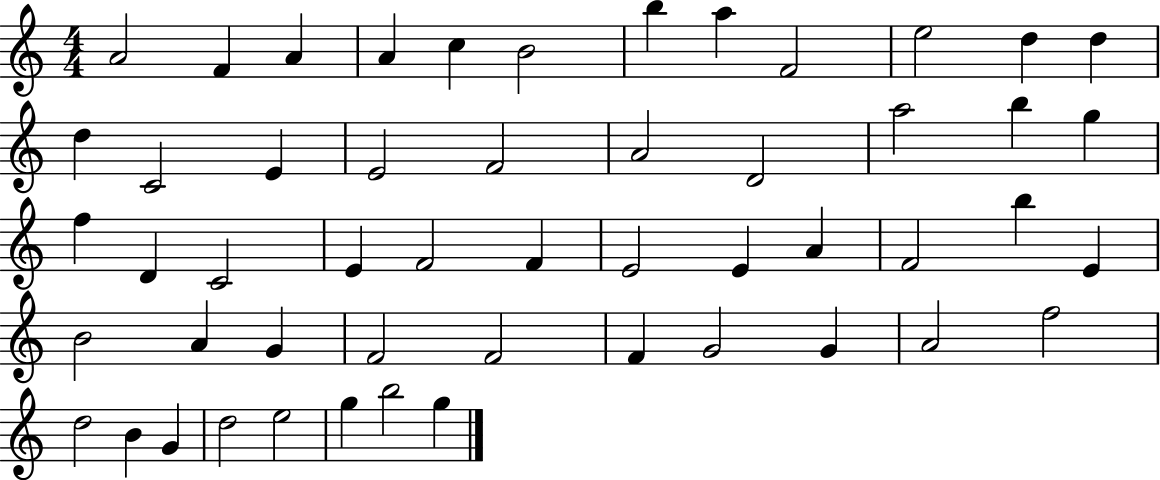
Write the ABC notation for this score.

X:1
T:
M:4/4
L:1/8
K:C
A4 F2 A2 | A2 c2 B4 | b2 a2 F4 | e4 d2 d2 |
d2 C4 E2 | E4 F4 | A4 D4 | a4 b2 g2 |
f2 D2 C4 | E2 F4 F2 | E4 E2 A2 | F4 b2 E2 |
B4 A2 G2 | F4 F4 | F2 G4 G2 | A4 f4 |
d4 B2 G2 | d4 e4 | g2 b4 g2 |]